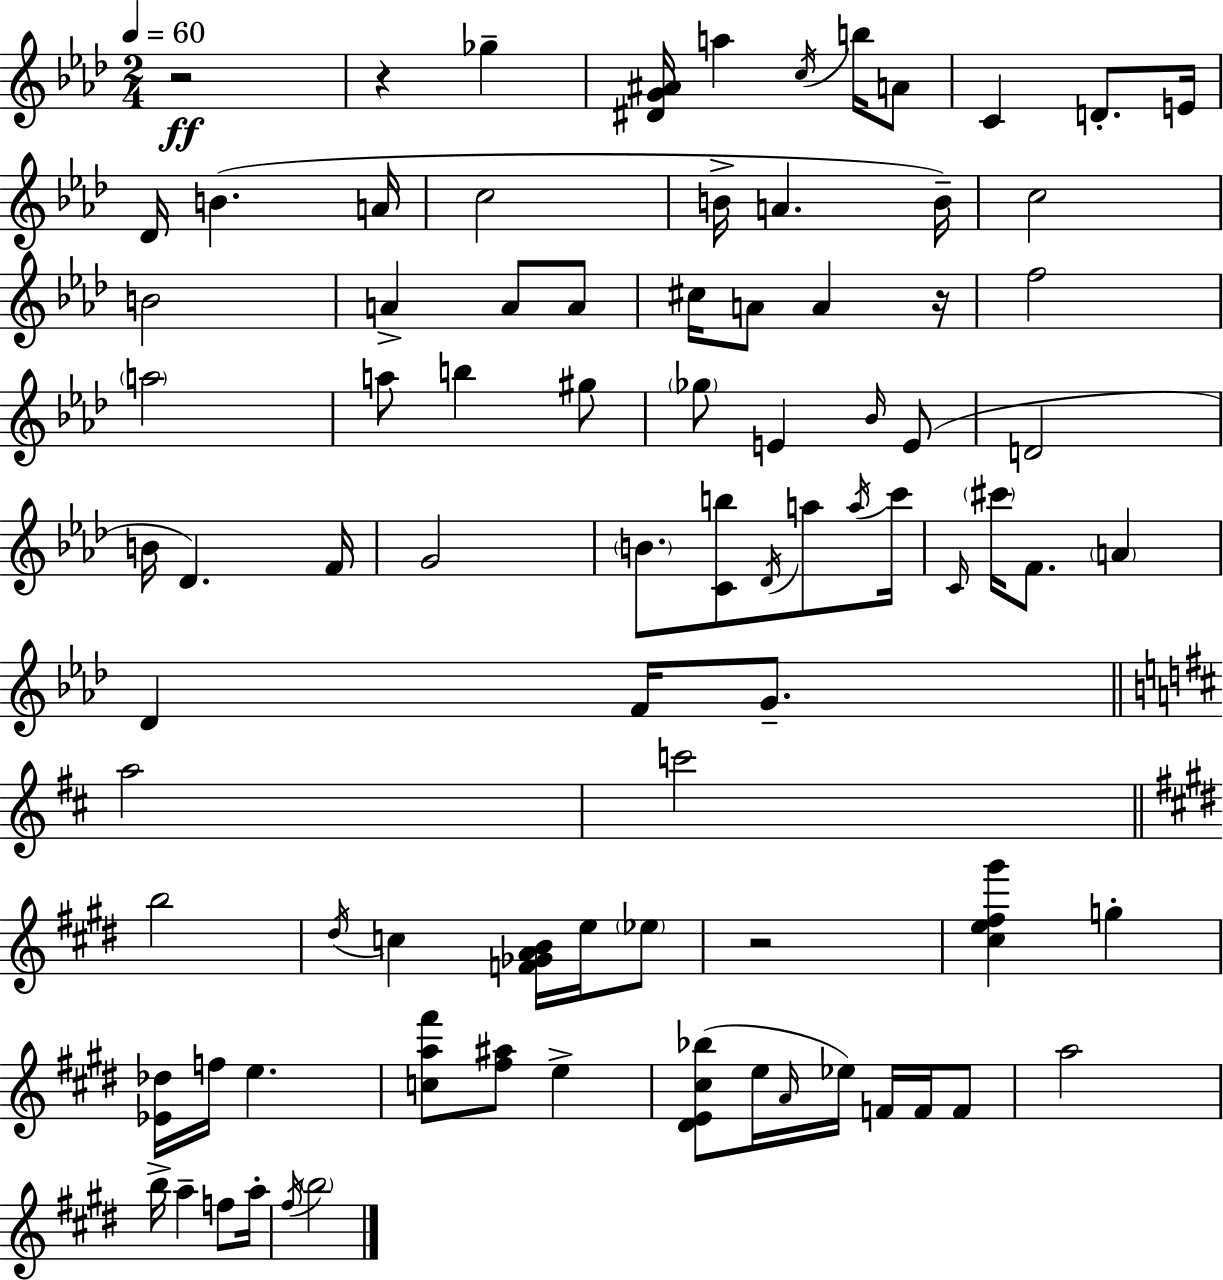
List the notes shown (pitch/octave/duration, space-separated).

R/h R/q Gb5/q [D#4,G4,A#4]/s A5/q {C5/s} B5/s A4/e C4/q D4/e. E4/s Db4/s B4/q. A4/s C5/h B4/s A4/q. B4/s C5/h B4/h A4/q A4/e A4/e C#5/s A4/e A4/q R/s F5/h A5/h A5/e B5/q G#5/e Gb5/e E4/q {Bb4/s} E4/e D4/h B4/s Db4/q. F4/s G4/h B4/e. [C4,B5]/e {Db4/s} A5/e {A5/s} C6/s {C4/s} C#6/s F4/e. A4/q Db4/q F4/s G4/e. A5/h C6/h B5/h {D#5/s} C5/q [F4,Gb4,A4,B4]/s E5/s Eb5/e R/h [C#5,E5,F#5,G#6]/q G5/q [Eb4,Db5]/s F5/s E5/q. [C5,A5,F#6]/e [F#5,A#5]/e E5/q [D#4,E4,C#5,Bb5]/e E5/s {A4/s} Eb5/s F4/s F4/s F4/e A5/h B5/s A5/q F5/e A5/s {F#5/s} B5/h